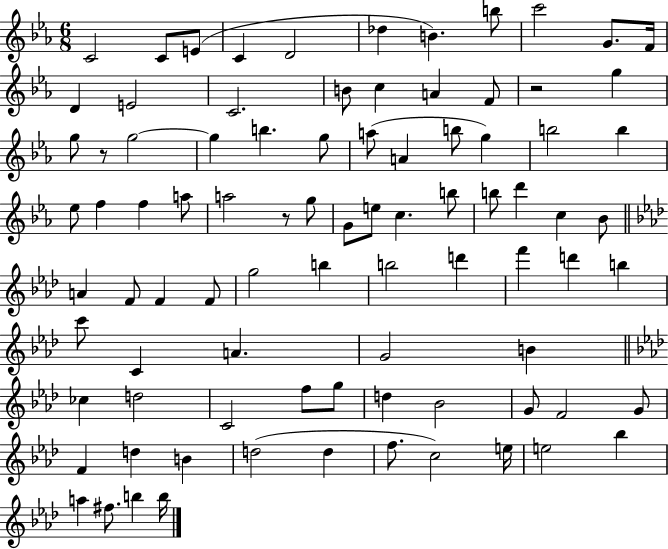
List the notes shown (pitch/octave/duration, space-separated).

C4/h C4/e E4/e C4/q D4/h Db5/q B4/q. B5/e C6/h G4/e. F4/s D4/q E4/h C4/h. B4/e C5/q A4/q F4/e R/h G5/q G5/e R/e G5/h G5/q B5/q. G5/e A5/e A4/q B5/e G5/q B5/h B5/q Eb5/e F5/q F5/q A5/e A5/h R/e G5/e G4/e E5/e C5/q. B5/e B5/e D6/q C5/q Bb4/e A4/q F4/e F4/q F4/e G5/h B5/q B5/h D6/q F6/q D6/q B5/q C6/e C4/q A4/q. G4/h B4/q Cb5/q D5/h C4/h F5/e G5/e D5/q Bb4/h G4/e F4/h G4/e F4/q D5/q B4/q D5/h D5/q F5/e. C5/h E5/s E5/h Bb5/q A5/q F#5/e. B5/q B5/s